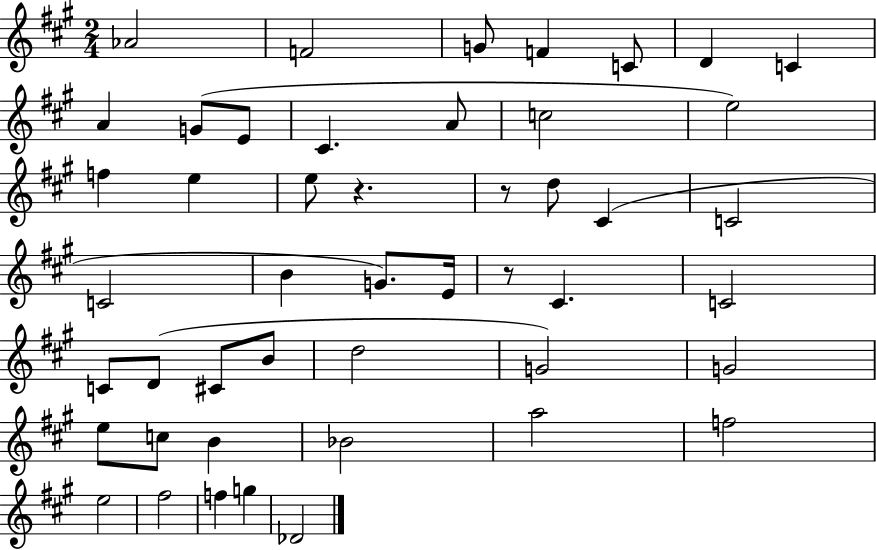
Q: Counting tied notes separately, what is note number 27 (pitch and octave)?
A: C4